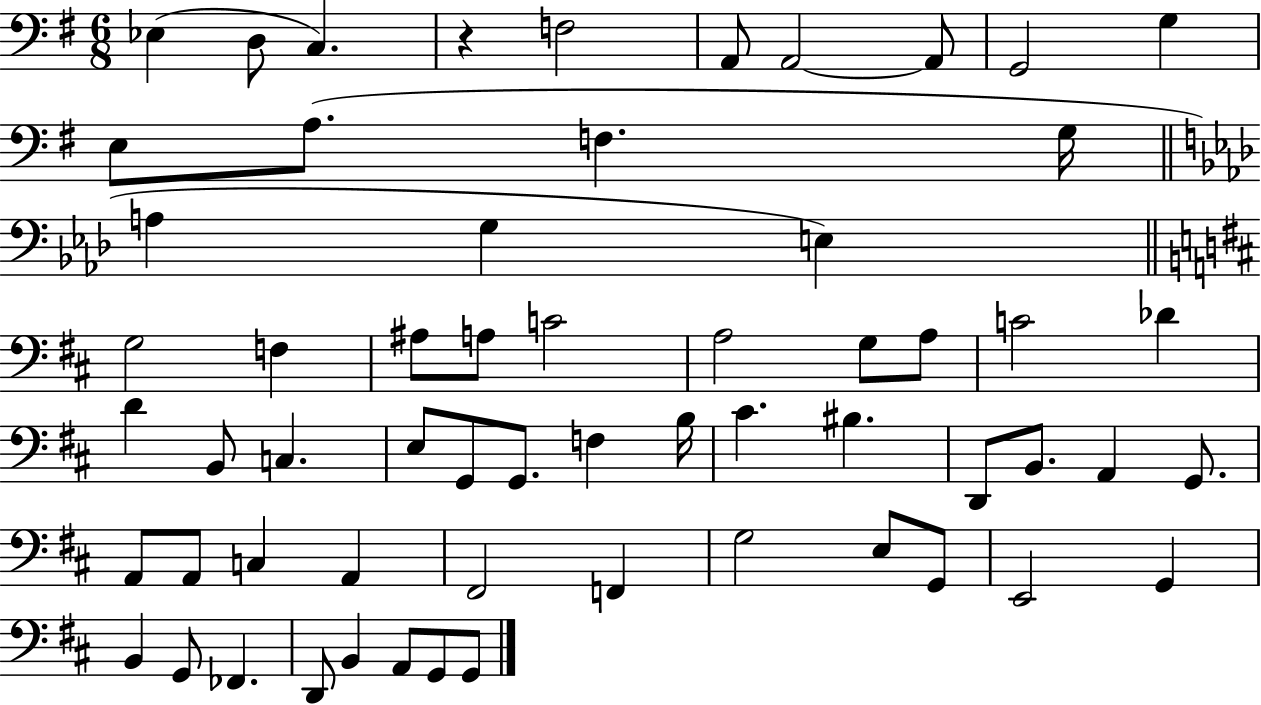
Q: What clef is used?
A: bass